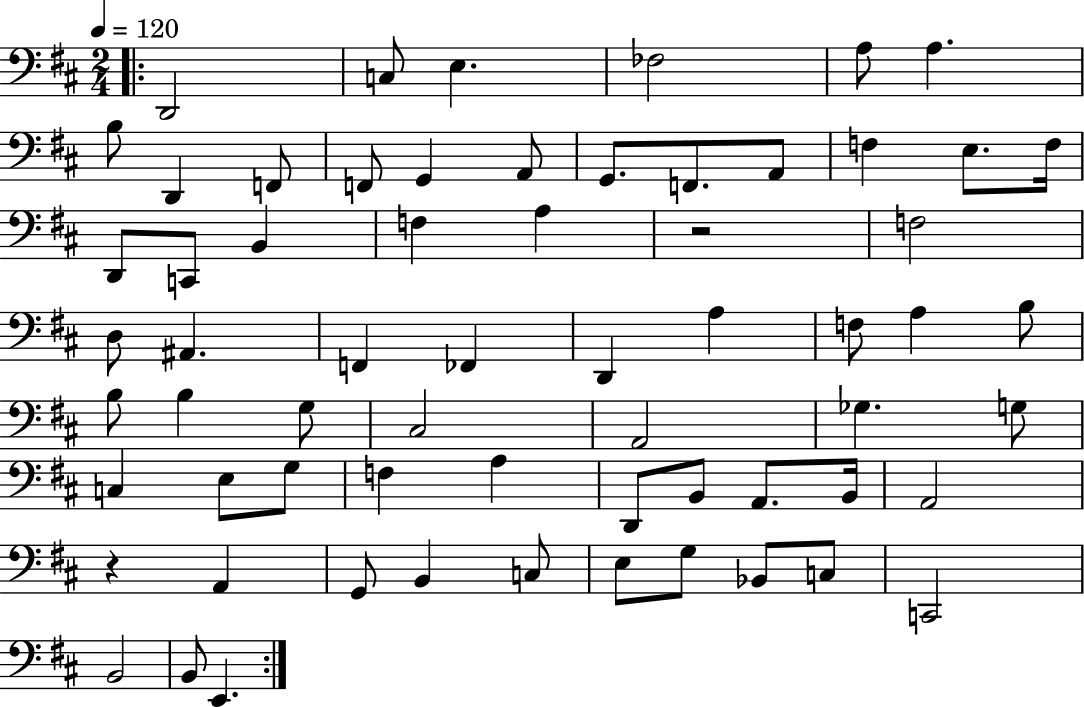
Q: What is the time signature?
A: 2/4